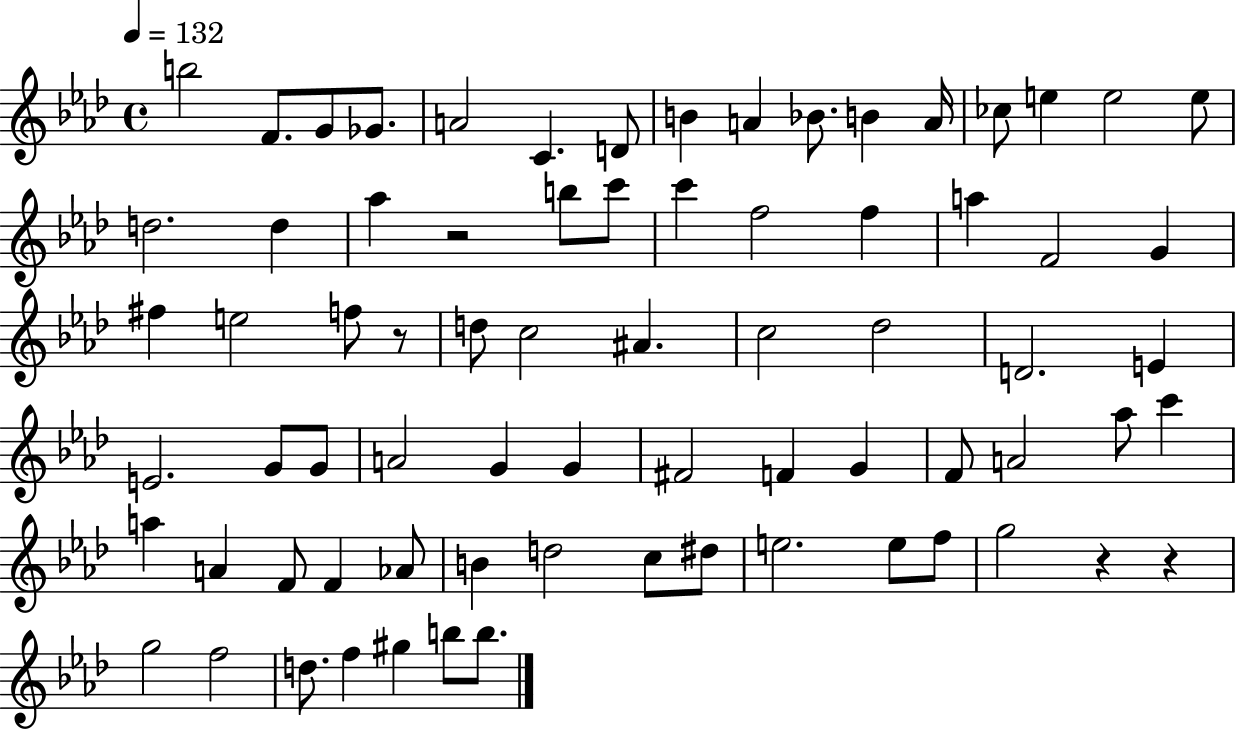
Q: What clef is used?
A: treble